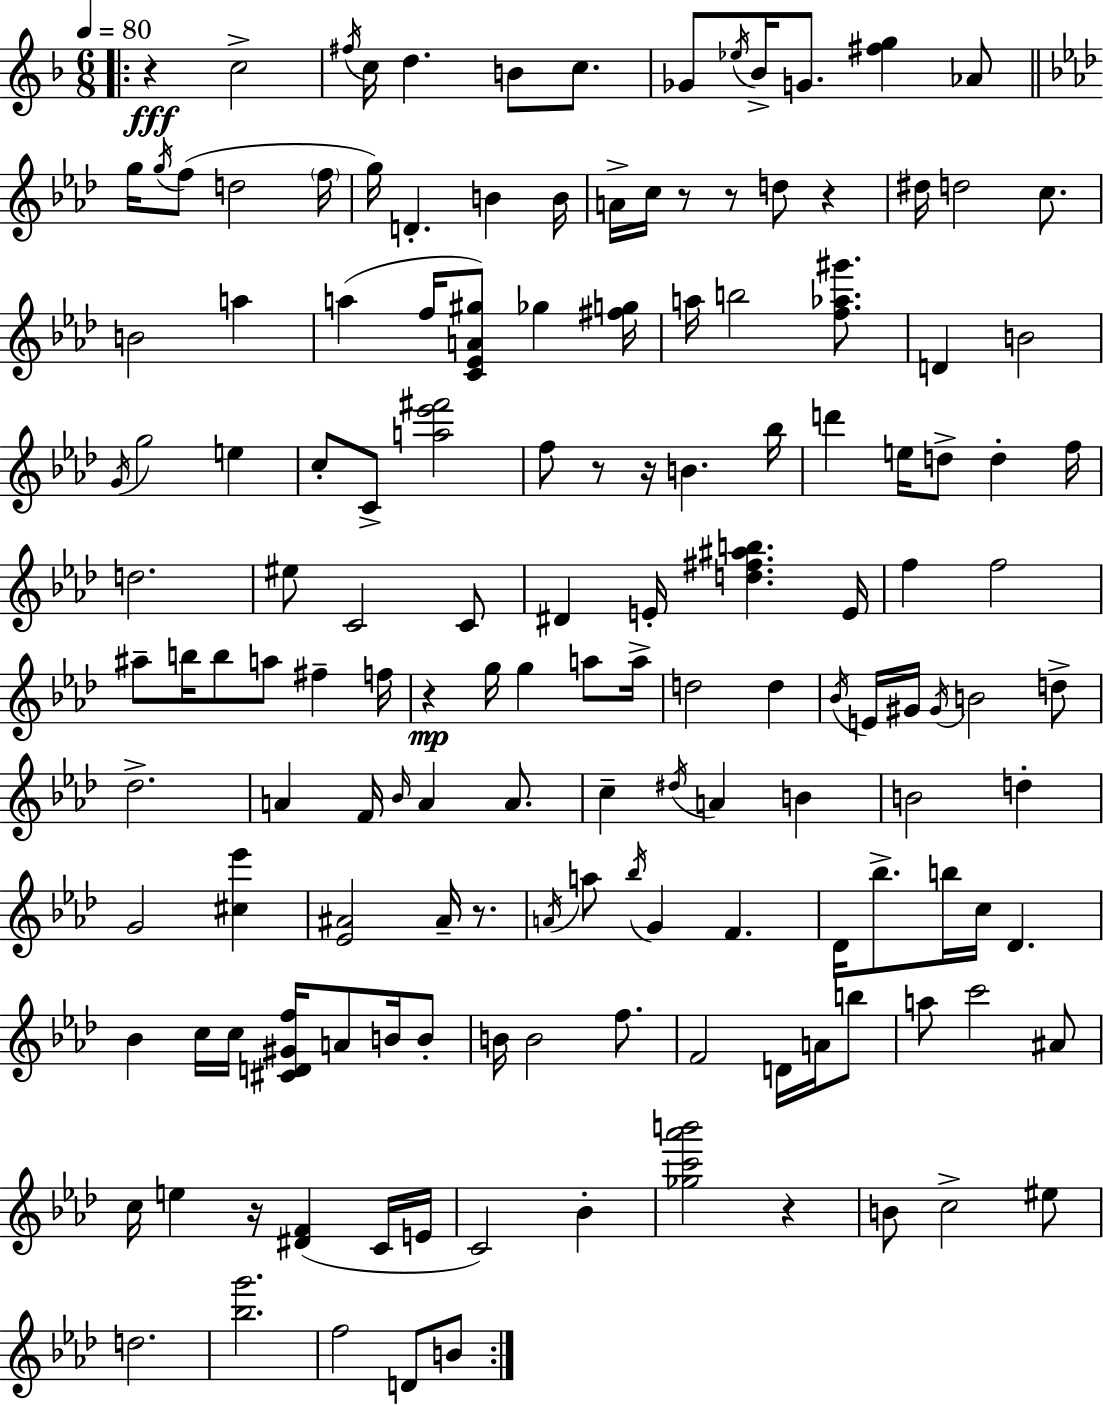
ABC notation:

X:1
T:
M:6/8
L:1/8
Q:1/4=80
K:F
|: !fff!z2 !accent!c4 | {/^f/2} c/2 d3 =B c3/2 | _G {/_e/2} !accent!B/2 =G3/2 [^f=g]2 _A ||
K:Fm
g/2 {/g/2} (f =d4 f/2 | g/2) .=D3 =B2 =B/2 | !accent!=A/2 c/2 z z =d z2 | ^d/2 =d4 c3/2 |
=B4 =a2 | (=a2 f/2 [CE=A^g]) _g2 [^f=g]/2 | =a/2 =b4 [f_a^g']3/2 | =D2 =B4 |
{/G/2} g4 =e2 | .c !accent!C [=ae'^f']4 | f z z/2 =B3 _b/2 | =d'2 =e/2 !accent!=d .=d2 f/2 |
=d6 | ^e C4 C | ^D2 .=E/2 [=d^f^a=b]3 =E/2 | f2 f4 |
!tenuto!^a =b/2 =b =a !tenuto!^f2 =f/2 | !mp!z2 g/2 g2 =a !accent!=a/2 | =d4 =d2 | {/B/2} =E/2 ^G/2 {/^G/2} =B4 !accent!=d |
!accent!d6 | =A2 F/2 {B/2} =A2 =A3/2 | !tenuto!c2 {/^d/2} =A2 =B2 | =B4 .=d2 |
G4 [^ce']2 | [E^A]4 !tenuto!^A/2 z3/2 | {/=A/2} =a {/b/2} G2 F3 | D/2 !accent!b3/2 =b/2 c/2 D3 |
B2 c/2 c/2 [^C=D^Gf]/2 =A =B/2 .=B | =B/2 =B4 f3/2 | F4 =D/2 =A/2 =b | =a c'4 ^A |
c/2 =e2 z/2 ([^DF]2 C/2 =E/2 | C4) .B2 | [_gc'a'=b']4 z2 | =B !accent!c4 ^e |
=d6 | [bg']6 | f4 =D =B :|